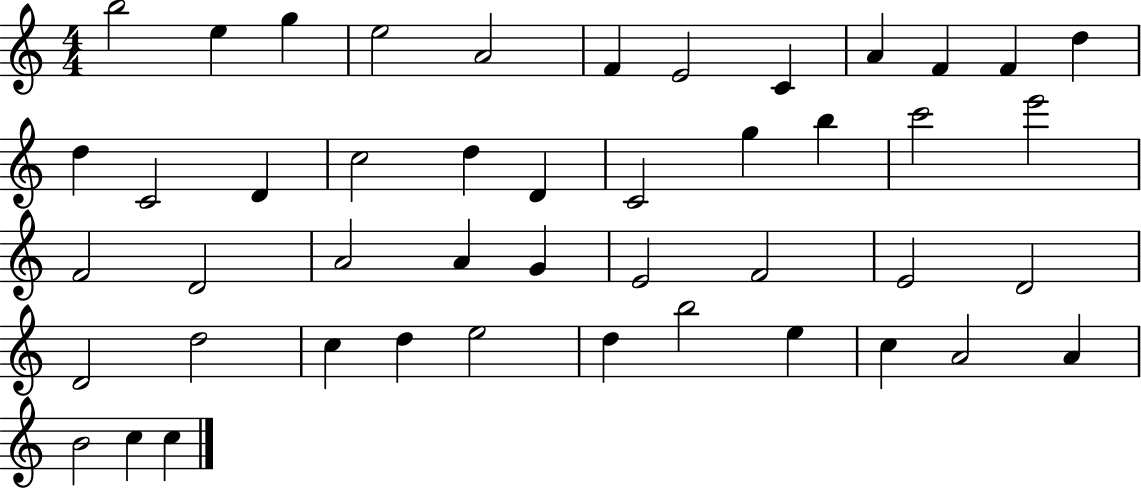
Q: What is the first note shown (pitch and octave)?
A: B5